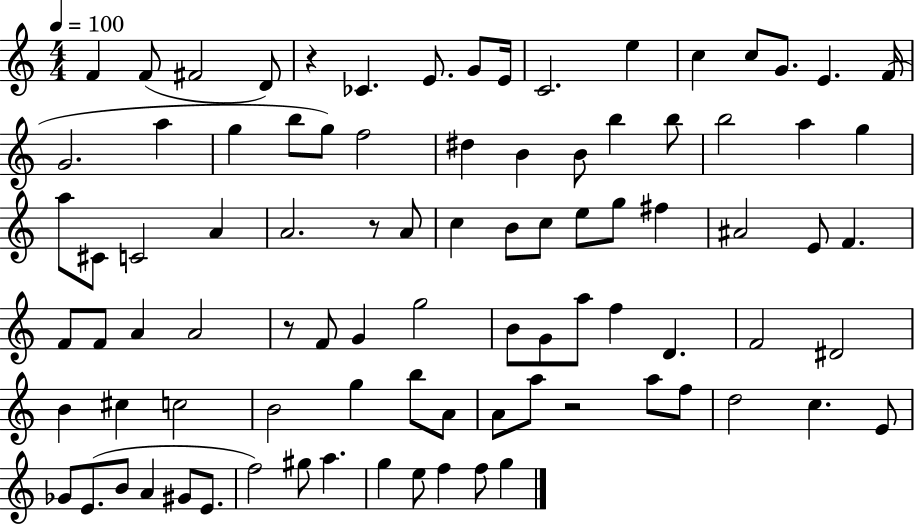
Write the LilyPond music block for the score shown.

{
  \clef treble
  \numericTimeSignature
  \time 4/4
  \key c \major
  \tempo 4 = 100
  f'4 f'8( fis'2 d'8) | r4 ces'4. e'8. g'8 e'16 | c'2. e''4 | c''4 c''8 g'8. e'4. f'16( | \break g'2. a''4 | g''4 b''8 g''8) f''2 | dis''4 b'4 b'8 b''4 b''8 | b''2 a''4 g''4 | \break a''8 cis'8 c'2 a'4 | a'2. r8 a'8 | c''4 b'8 c''8 e''8 g''8 fis''4 | ais'2 e'8 f'4. | \break f'8 f'8 a'4 a'2 | r8 f'8 g'4 g''2 | b'8 g'8 a''8 f''4 d'4. | f'2 dis'2 | \break b'4 cis''4 c''2 | b'2 g''4 b''8 a'8 | a'8 a''8 r2 a''8 f''8 | d''2 c''4. e'8 | \break ges'8 e'8.( b'8 a'4 gis'8 e'8. | f''2) gis''8 a''4. | g''4 e''8 f''4 f''8 g''4 | \bar "|."
}